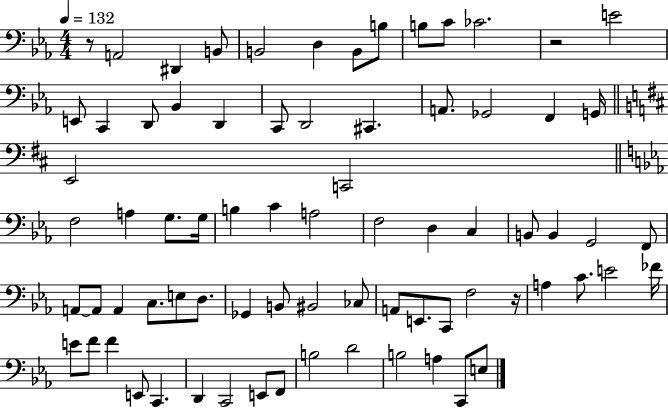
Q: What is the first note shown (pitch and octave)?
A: A2